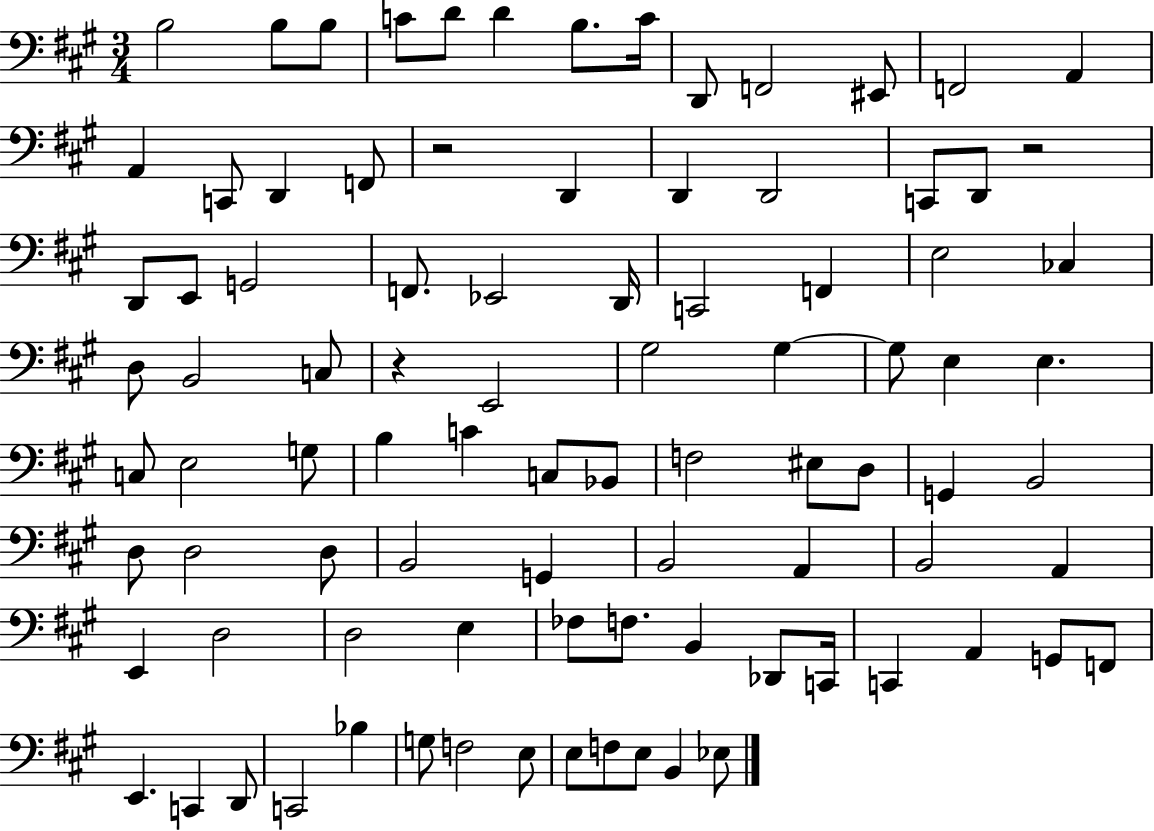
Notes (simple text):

B3/h B3/e B3/e C4/e D4/e D4/q B3/e. C4/s D2/e F2/h E#2/e F2/h A2/q A2/q C2/e D2/q F2/e R/h D2/q D2/q D2/h C2/e D2/e R/h D2/e E2/e G2/h F2/e. Eb2/h D2/s C2/h F2/q E3/h Cb3/q D3/e B2/h C3/e R/q E2/h G#3/h G#3/q G#3/e E3/q E3/q. C3/e E3/h G3/e B3/q C4/q C3/e Bb2/e F3/h E#3/e D3/e G2/q B2/h D3/e D3/h D3/e B2/h G2/q B2/h A2/q B2/h A2/q E2/q D3/h D3/h E3/q Fb3/e F3/e. B2/q Db2/e C2/s C2/q A2/q G2/e F2/e E2/q. C2/q D2/e C2/h Bb3/q G3/e F3/h E3/e E3/e F3/e E3/e B2/q Eb3/e